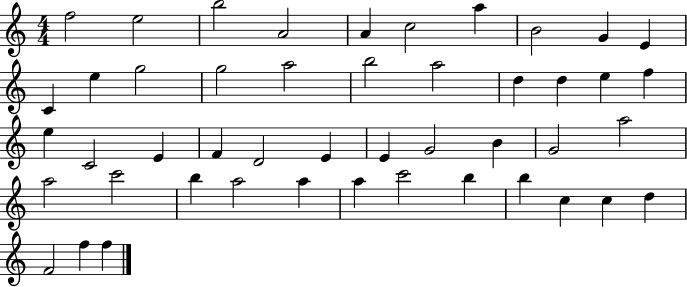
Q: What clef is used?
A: treble